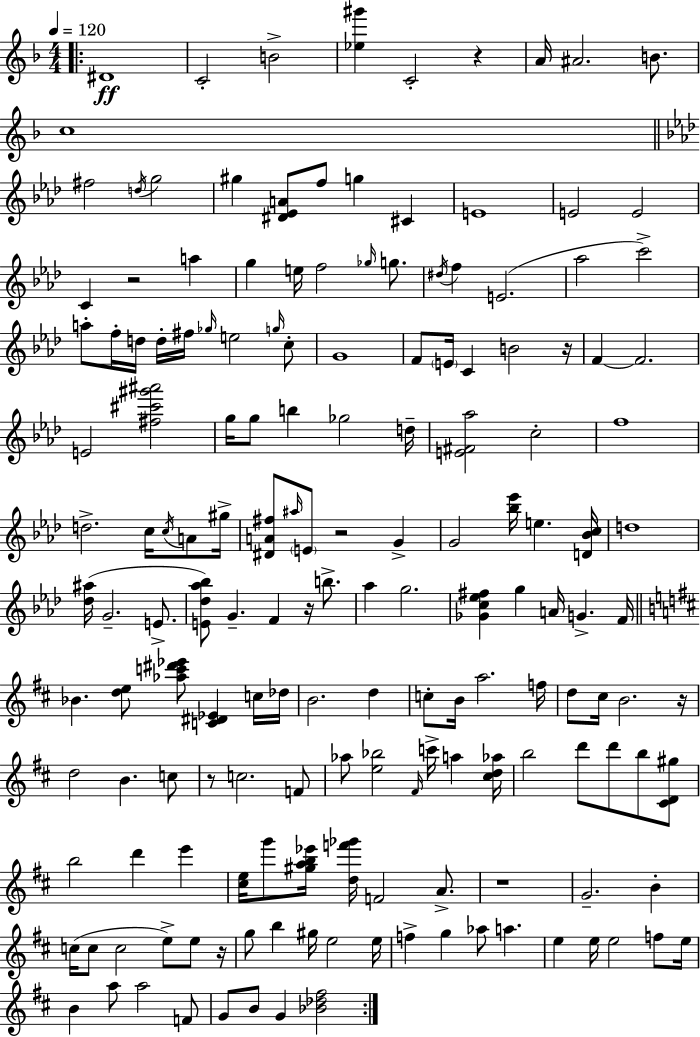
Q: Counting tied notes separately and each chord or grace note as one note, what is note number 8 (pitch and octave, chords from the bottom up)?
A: B4